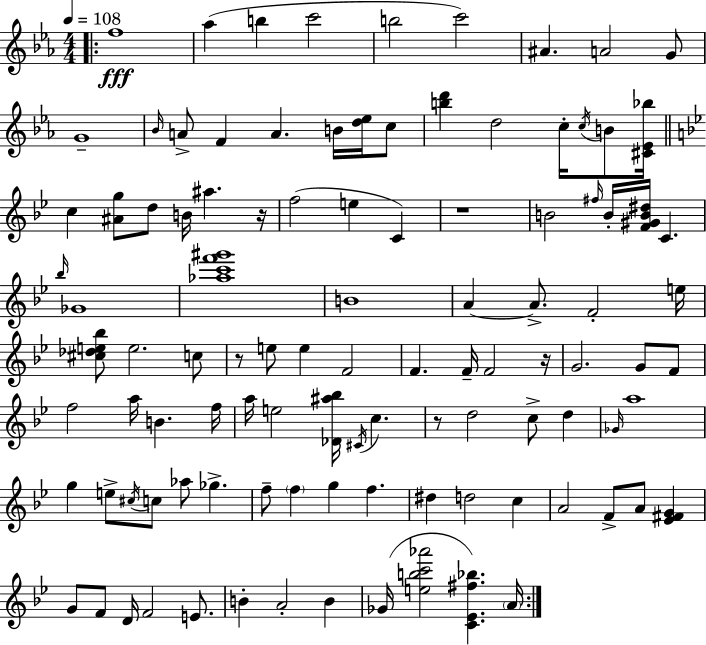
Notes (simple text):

F5/w Ab5/q B5/q C6/h B5/h C6/h A#4/q. A4/h G4/e G4/w {Bb4/s} A4/e F4/q A4/q. B4/s [D5,Eb5]/s C5/e [B5,D6]/q D5/h C5/s {C5/s} B4/e [C#4,Eb4,Bb5]/s C5/q [A#4,G5]/e D5/e B4/s A#5/q. R/s F5/h E5/q C4/q R/w B4/h {F#5/s} B4/s [F4,G#4,B4,D#5]/s C4/q. {Bb5/s} Gb4/w [Ab5,C6,F6,G#6]/w B4/w A4/q A4/e. F4/h E5/s [C#5,Db5,E5,Bb5]/e E5/h. C5/e R/e E5/e E5/q F4/h F4/q. F4/s F4/h R/s G4/h. G4/e F4/e F5/h A5/s B4/q. F5/s A5/s E5/h [Db4,A#5,Bb5]/s {C#4/s} C5/q. R/e D5/h C5/e D5/q {Gb4/s} A5/w G5/q E5/e {C#5/s} C5/e Ab5/e Gb5/q. F5/e F5/q G5/q F5/q. D#5/q D5/h C5/q A4/h F4/e A4/e [Eb4,F#4,G4]/q G4/e F4/e D4/s F4/h E4/e. B4/q A4/h B4/q Gb4/s [E5,B5,C6,Ab6]/h [C4,Eb4,F#5,Bb5]/q. A4/s